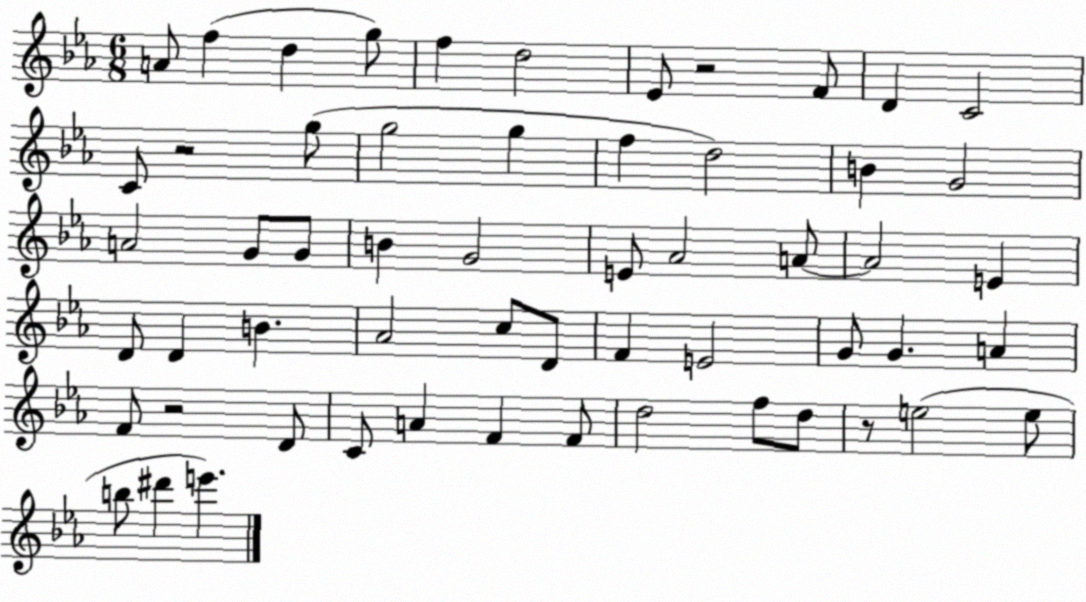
X:1
T:
M:6/8
L:1/8
K:Eb
=A (f2 d2 g) | f2 d4 | E z4 F | D2 C4 |
C z4 (g | g4 g2 | f2 d4) | =B2 G4 |
=A4 G G | =B2 G4 | =E A4 =A- | =A4 =E2 |
D D2 =B3 | A4 c D | F2 =E4 | G G3 =A2 |
F z4 D | C =A2 F2 F | d4 f d | z (=e4 =e |
=b ^d'2 =e'3) |]